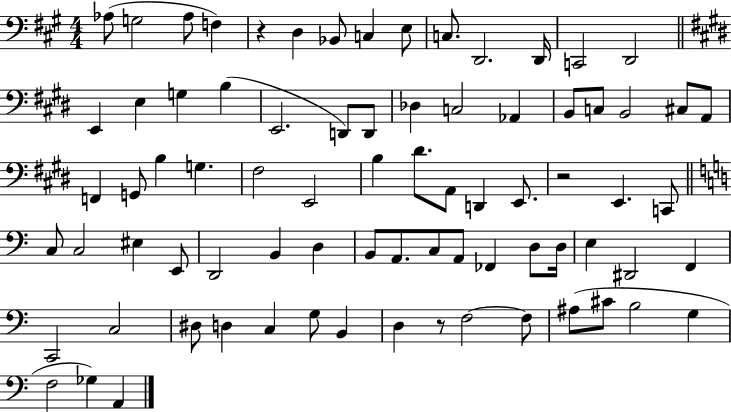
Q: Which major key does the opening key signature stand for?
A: A major